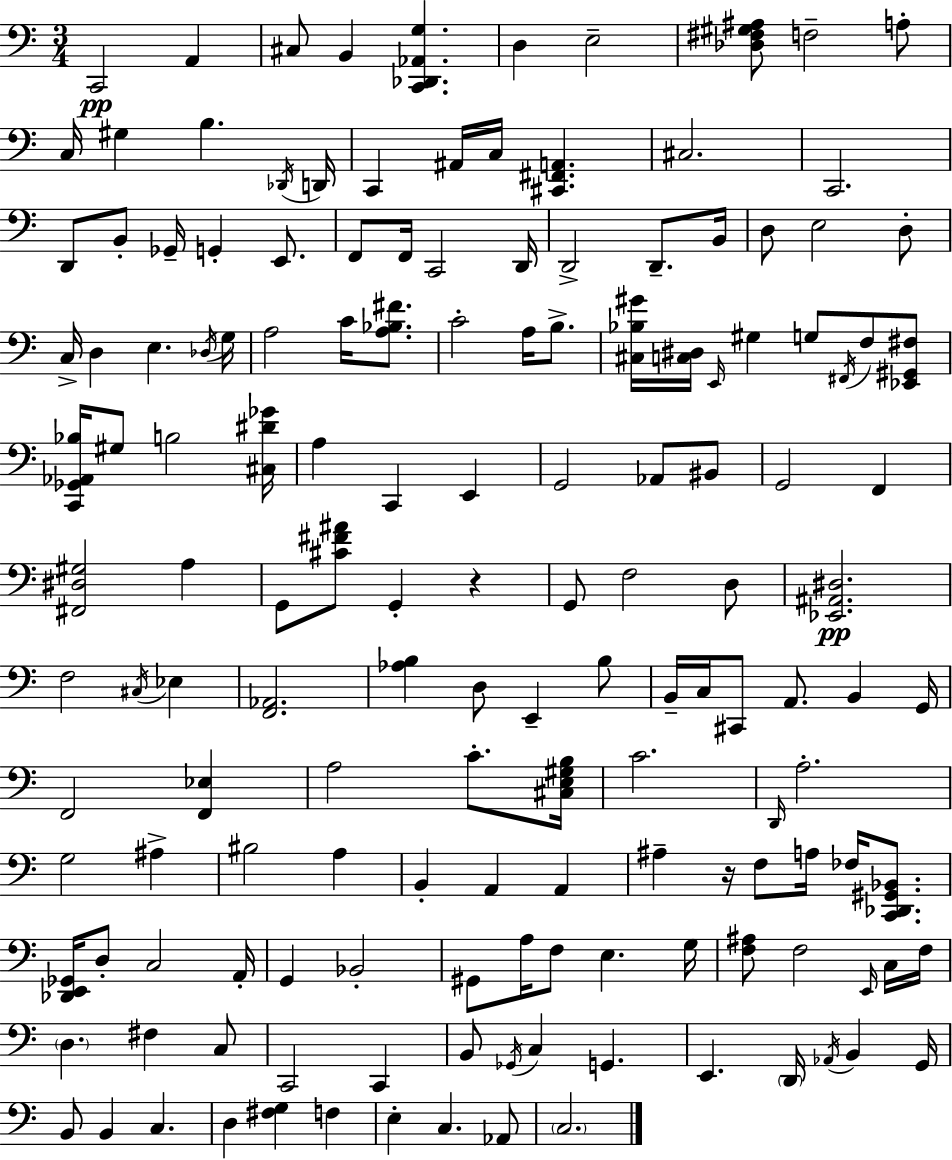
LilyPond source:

{
  \clef bass
  \numericTimeSignature
  \time 3/4
  \key c \major
  c,2\pp a,4 | cis8 b,4 <c, des, aes, g>4. | d4 e2-- | <des fis gis ais>8 f2-- a8-. | \break c16 gis4 b4. \acciaccatura { des,16 } d,16 | c,4 ais,16 c16 <cis, fis, a,>4. | cis2. | c,2. | \break d,8 b,8-. ges,16-- g,4-. e,8. | f,8 f,16 c,2 d,16 | d,2-> d,8.-- b,16 | d8 e2 d8-. | \break c16-> d4 e4. \acciaccatura { des16 } g16 | a2 c'16 <a bes fis'>8. | c'2-. a16 b8.-> | <cis bes gis'>16 <c dis>16 \grace { e,16 } gis4 g8 \acciaccatura { fis,16 } f8 <ees, gis, fis>8 | \break <c, ges, aes, bes>16 gis8 b2 <cis dis' ges'>16 | a4 c,4 e,4 | g,2 aes,8 bis,8 | g,2 f,4 | \break <fis, dis gis>2 a4 | g,8 <cis' fis' ais'>8 g,4-. r4 | g,8 f2 d8 | <ees, ais, dis>2.\pp | \break f2 \acciaccatura { cis16 } ees4 | <f, aes,>2. | <aes b>4 d8 e,4-- b8 | b,16-- c16 cis,8 a,8. b,4 g,16 | \break f,2 <f, ees>4 | a2 c'8.-. <cis e gis b>16 | c'2. | \grace { d,16 } a2.-. | \break g2 ais4-> | bis2 a4 | b,4-. a,4 a,4 | ais4-- r16 f8 a16 fes16 <c, des, gis, bes,>8. | \break <des, e, ges,>16 d8-. c2 a,16-. | g,4 bes,2-. | gis,8 a16 f8 e4. g16 | <f ais>8 f2 \grace { e,16 } c16 f16 | \break \parenthesize d4. fis4 c8 | c,2 c,4 | b,8 \acciaccatura { ges,16 } c4 g,4. | e,4. \parenthesize d,16 \acciaccatura { aes,16 } b,4 g,16 | \break b,8 b,4 c4. | d4 <fis g>4 f4 | e4-. c4. aes,8 | \parenthesize c2. | \break \bar "|."
}